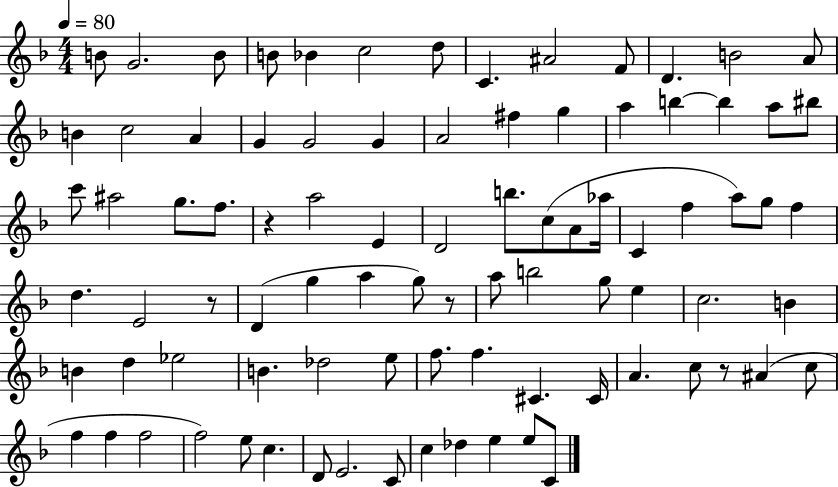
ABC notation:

X:1
T:
M:4/4
L:1/8
Q:1/4=80
K:F
=B G6 =B | =B _B2 c4 d | C3 ^A4 F | D3 =B4 A |
=B2 c4 A2 | G2 G4 G2 | A4 ^f2 g2 | a2 =b2- =b2 a ^b |
c' ^a4 g3/2 f3/2 | z2 a4 E2 | D4 =b3/2 (c A _a/2 | C2 f2 a) g f2 |
d3 E4 z | (D2 g2 a2 g) z | a =b4 g e2 | c6 =B2 |
=B2 d2 _e4 | =B3 _d4 e | f3/2 f3 ^C3 ^C/2 | A3 c z (^A2 c |
f2 f2 f4 | f4) e c3 | D E6 C | c2 _d2 e2 e C |]